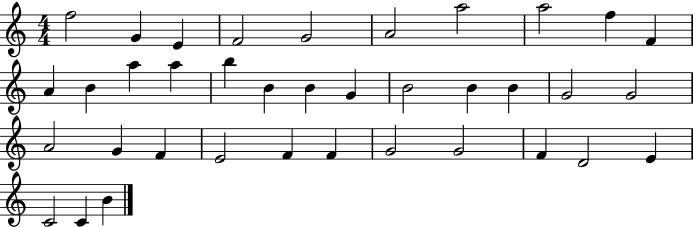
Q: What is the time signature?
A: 4/4